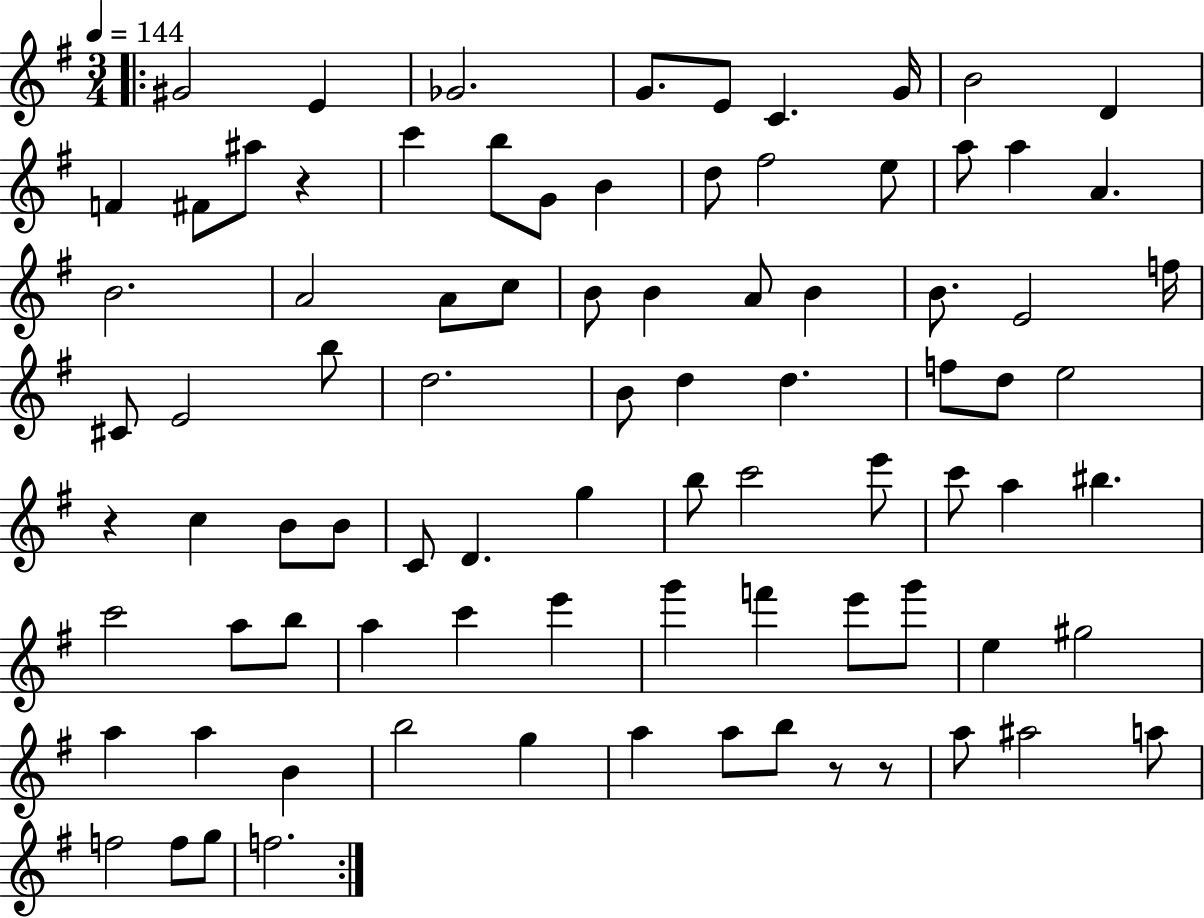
G#4/h E4/q Gb4/h. G4/e. E4/e C4/q. G4/s B4/h D4/q F4/q F#4/e A#5/e R/q C6/q B5/e G4/e B4/q D5/e F#5/h E5/e A5/e A5/q A4/q. B4/h. A4/h A4/e C5/e B4/e B4/q A4/e B4/q B4/e. E4/h F5/s C#4/e E4/h B5/e D5/h. B4/e D5/q D5/q. F5/e D5/e E5/h R/q C5/q B4/e B4/e C4/e D4/q. G5/q B5/e C6/h E6/e C6/e A5/q B#5/q. C6/h A5/e B5/e A5/q C6/q E6/q G6/q F6/q E6/e G6/e E5/q G#5/h A5/q A5/q B4/q B5/h G5/q A5/q A5/e B5/e R/e R/e A5/e A#5/h A5/e F5/h F5/e G5/e F5/h.